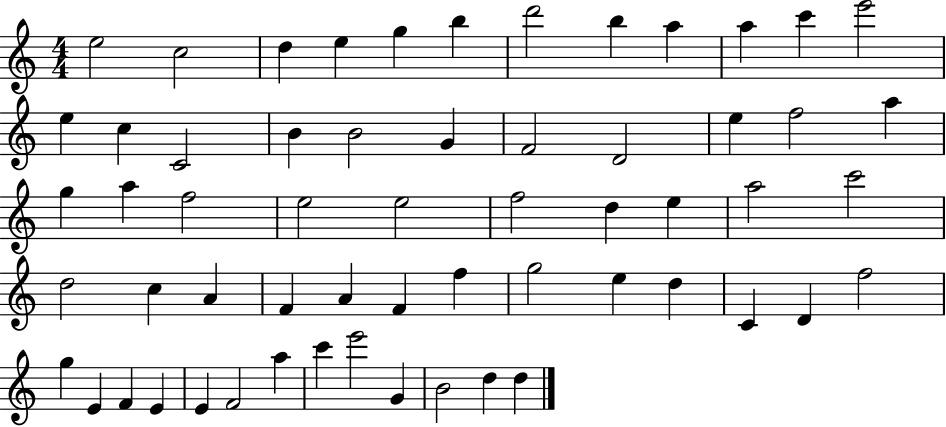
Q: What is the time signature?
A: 4/4